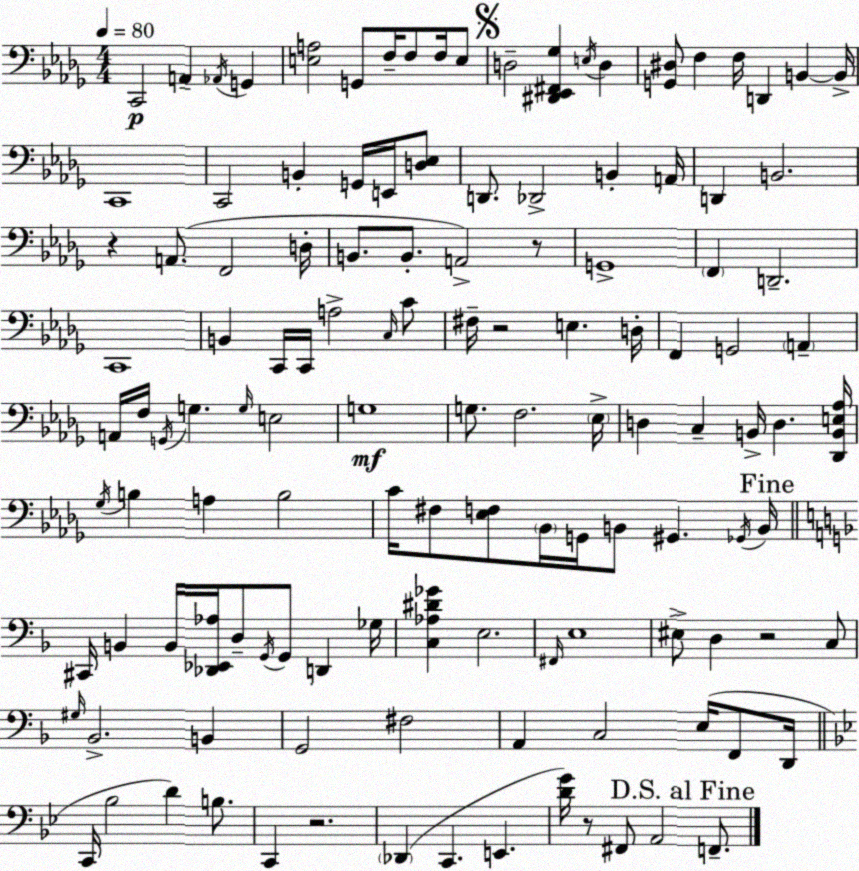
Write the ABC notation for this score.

X:1
T:
M:4/4
L:1/8
Q:1/4=80
K:Bbm clef=bass
!p!C,,4 !tenuto!=A,,2 {/_A,,/2} =G,,2 | [=E,=A,]4 =G,, !tenuto!F,/2 F, F,/2 =E, !segno!| !tenuto!=D,4 [^D,,E,,^F,,G,]2 {/=E,/2} =D,2 | [=G,,^D,] F,2 F,/2 =D,,2 =B,,2- !accent!=B,,/2 |
C,,8 | C,,4 .=B,,2 =G,,/2 =E,,/2 [=D,_E,] | =D,,3/2 !accent!_D,,4 .=B,,2 =A,,/2 | =D,,2 =B,,6 |
z2 (=A,,3/2 F,,4 .=D,/2 | =B,,3/2 .=B,,3/2 !accent!=A,,4) z | !accent!=G,,8 | F,,2 !tenuto!=D,,6 |
C,,8 | =B,,2 C,,/2 C,,/2 !accent!=A,4 {C,/2} C | !tenuto!^F,/2 z4 =E,3 .=D,/2 | F,,2 =G,,4 !tenuto!=A,,2 |
=A,,/2 F,/2 {/=G,,/2} =G,3 {=G,/2} =E,4 | !mf!=G,8 | =G,3/2 F,6 !accent!E,/2 | =D,2 !tenuto!C,2 !accent!=B,,/2 =D,3 [_D,,=B,,=E,A,]/2 |
{/G,/2} =B,2 =A,2 =B,4 | C/2 ^F, [E,=F,] B,,/2 =G,,/2 =B,, ^G,,3 {/_G,,/2} =B,,/2 "^Fine"||
K:F clef=bass
^C,,/2 =B,,2 =B,,/2 [_D,,_E,,_A,]/2 !tenuto!=D, {/G,,/2} G,, =D,,2 _G,/2 | [C,_A,^D_G]2 E,6 | {^F,,/2} E,8 | !accent!^E, D,2 z4 C, |
{^G,/2} !accent!B,,6 =B,,2 | G,,4 ^F,4 | A,,2 C,4 (E,/2 F,, D,,/2 ||
K:Gm clef=bass
C,,/2 B,4 D2) =B,3/2 | C,,2 z6 | (_D,,2 C,,3 =E,,3 | [DG]/2) z ^F,, A,,4 !tenuto!=F,,3/2 "^D.S. al Fine"|]